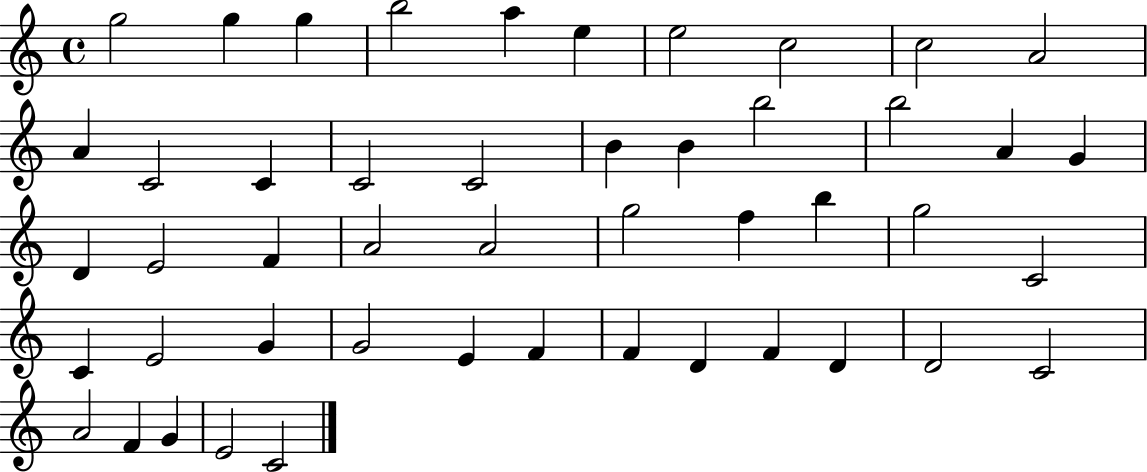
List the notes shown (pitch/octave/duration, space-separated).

G5/h G5/q G5/q B5/h A5/q E5/q E5/h C5/h C5/h A4/h A4/q C4/h C4/q C4/h C4/h B4/q B4/q B5/h B5/h A4/q G4/q D4/q E4/h F4/q A4/h A4/h G5/h F5/q B5/q G5/h C4/h C4/q E4/h G4/q G4/h E4/q F4/q F4/q D4/q F4/q D4/q D4/h C4/h A4/h F4/q G4/q E4/h C4/h